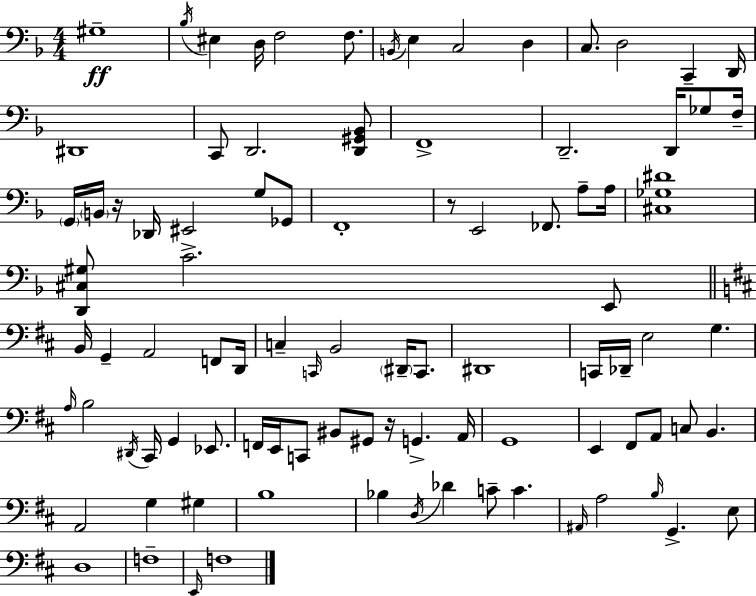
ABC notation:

X:1
T:
M:4/4
L:1/8
K:F clef=bass
!ff!!tenuto!^G,8 | {/B,/2} ^E,2 D,/2 F,4 F,3/2 | {/=B,,/2} E,2 C,4 D,2 | C,3/2 D,4 !tenuto!C,,2 D,,/2 |
^D,,8 | C,, D,,6 [D,,^G,,B,,] | !accent!F,,8 | !tenuto!D,,6 D,,/2 _G, !tenuto!F,/2 |
G,,/2 =B,,/2 z/2 _D,,/2 ^E,,4 G, _G,, | .F,,8 | z E,,4 _F,,3/2 !tenuto!A, A,/2 | [^C,_G,^D]8 |
[D,,^C,^G,] !accent!=C6 E,, ||
K:D clef=bass
B,,/2 !tenuto!G,,2 A,,4 =F,, D,,/2 | !tenuto!=C,2 {=C,,/2} B,,4 !tenuto!^D,,/2 =C,,3/2 | ^D,,8 | =C,,/2 !tenuto!_D,,/2 E,4 G,3 |
{A,/2} B,4 {/^D,,/2} C,,/2 G,,2 _E,,3/2 | =F,,/2 E,,/2 =C,, ^B,, ^G,, z/2 !accent!=G,,3 A,,/2 | G,,8 | E,,2 F,, A,, =C, B,,3 |
A,,4 G,2 ^G,2 | B,8 | _B,2 {/D,/2} _D2 !tenuto!=C =C3 | {^A,,/2} =A,4 {B,/2} !accent!G,,3 E, |
D,8 | !tenuto!=F,8 | {E,,/2} =F,8 |]